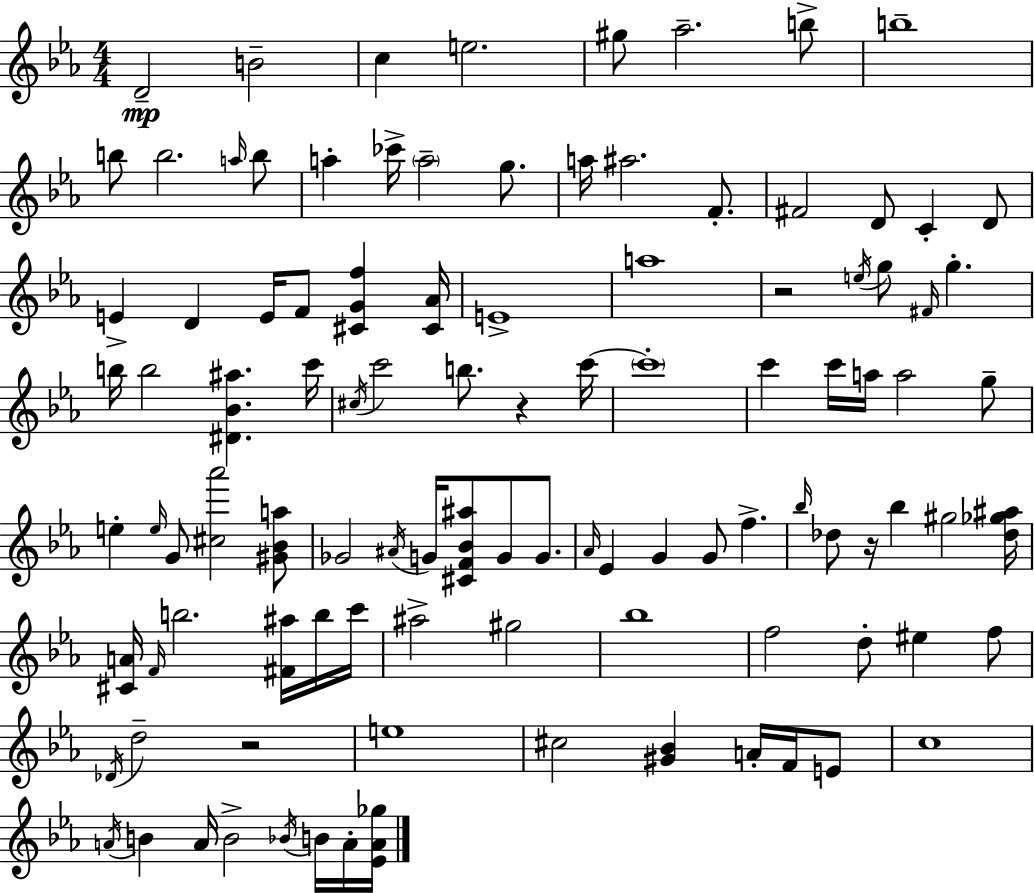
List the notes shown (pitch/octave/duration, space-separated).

D4/h B4/h C5/q E5/h. G#5/e Ab5/h. B5/e B5/w B5/e B5/h. {A5/s} B5/e A5/q Cb6/s A5/h G5/e. A5/s A#5/h. F4/e. F#4/h D4/e C4/q D4/e E4/q D4/q E4/s F4/e [C#4,G4,F5]/q [C#4,Ab4]/s E4/w A5/w R/h {E5/s} G5/e {F#4/s} G5/q. B5/s B5/h [D#4,Bb4,A#5]/q. C6/s {C#5/s} C6/h B5/e. R/q C6/s C6/w C6/q C6/s A5/s A5/h G5/e E5/q {E5/s} G4/e [C#5,Ab6]/h [G#4,Bb4,A5]/e Gb4/h {A#4/s} G4/s [C#4,F4,Bb4,A#5]/e G4/e G4/e. {Ab4/s} Eb4/q G4/q G4/e F5/q. {Bb5/s} Db5/e R/s Bb5/q G#5/h [Db5,Gb5,A#5]/s [C#4,A4]/s {F4/s} B5/h. [F#4,A#5]/s B5/s C6/s A#5/h G#5/h Bb5/w F5/h D5/e E#5/q F5/e {Db4/s} D5/h R/h E5/w C#5/h [G#4,Bb4]/q A4/s F4/s E4/e C5/w {A4/s} B4/q A4/s B4/h {Bb4/s} B4/s A4/s [Eb4,A4,Gb5]/s